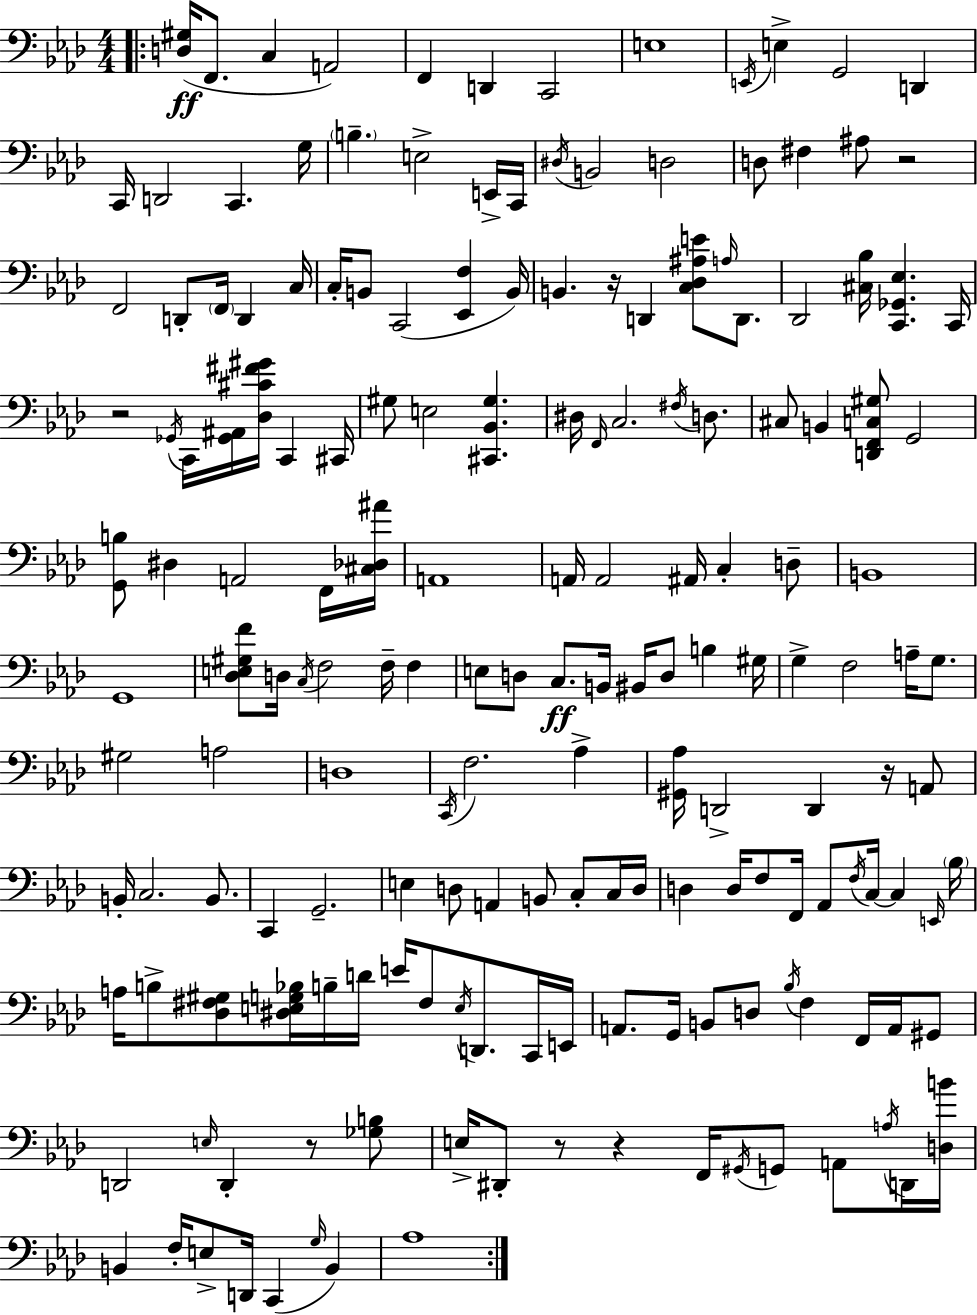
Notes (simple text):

[D3,G#3]/s F2/e. C3/q A2/h F2/q D2/q C2/h E3/w {E2/s} E3/q G2/h D2/q C2/s D2/h C2/q. G3/s B3/q. E3/h E2/s C2/s {D#3/s} B2/h D3/h D3/e F#3/q A#3/e R/h F2/h D2/e F2/s D2/q C3/s C3/s B2/e C2/h [Eb2,F3]/q B2/s B2/q. R/s D2/q [C3,Db3,A#3,E4]/e {A3/s} D2/e. Db2/h [C#3,Bb3]/s [C2,Gb2,Eb3]/q. C2/s R/h {Gb2/s} C2/s [Gb2,A#2]/s [Db3,C#4,F#4,G#4]/s C2/q C#2/s G#3/e E3/h [C#2,Bb2,G#3]/q. D#3/s {F2/s} C3/h. {F#3/s} D3/e. C#3/e B2/q [D2,F2,C3,G#3]/e G2/h [G2,B3]/e D#3/q A2/h F2/s [C#3,Db3,A#4]/s A2/w A2/s A2/h A#2/s C3/q D3/e B2/w G2/w [Db3,E3,G#3,F4]/e D3/s {C3/s} F3/h F3/s F3/q E3/e D3/e C3/e. B2/s B#2/s D3/e B3/q G#3/s G3/q F3/h A3/s G3/e. G#3/h A3/h D3/w {C2/s} F3/h. Ab3/q [G#2,Ab3]/s D2/h D2/q R/s A2/e B2/s C3/h. B2/e. C2/q G2/h. E3/q D3/e A2/q B2/e C3/e C3/s D3/s D3/q D3/s F3/e F2/s Ab2/e {F3/s} C3/s C3/q {E2/s} Bb3/s A3/s B3/e [Db3,F#3,G#3]/e [D#3,E3,G3,Bb3]/s B3/s D4/s E4/s F#3/e {E3/s} D2/e. C2/s E2/s A2/e. G2/s B2/e D3/e {Bb3/s} F3/q F2/s A2/s G#2/e D2/h {E3/s} D2/q R/e [Gb3,B3]/e E3/s D#2/e R/e R/q F2/s {G#2/s} G2/e A2/e {A3/s} D2/s [D3,B4]/s B2/q F3/s E3/e D2/s C2/q {G3/s} B2/q Ab3/w